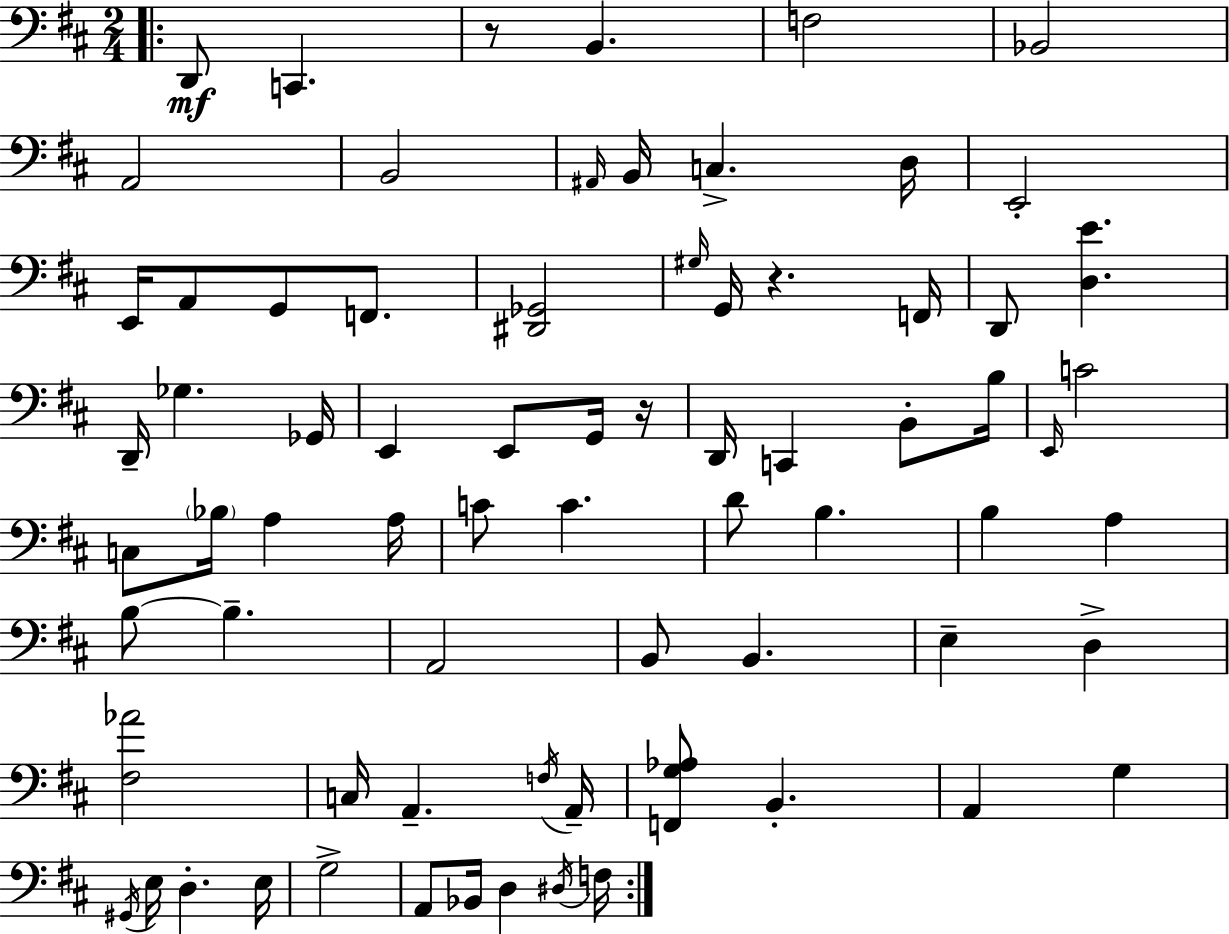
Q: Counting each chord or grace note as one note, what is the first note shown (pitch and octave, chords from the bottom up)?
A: D2